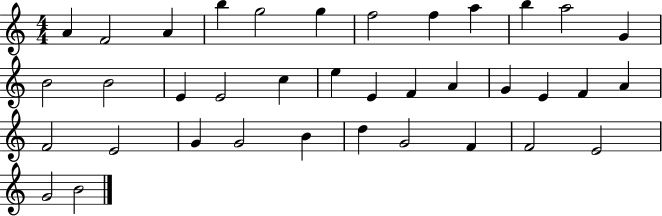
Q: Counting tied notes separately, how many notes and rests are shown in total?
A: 37